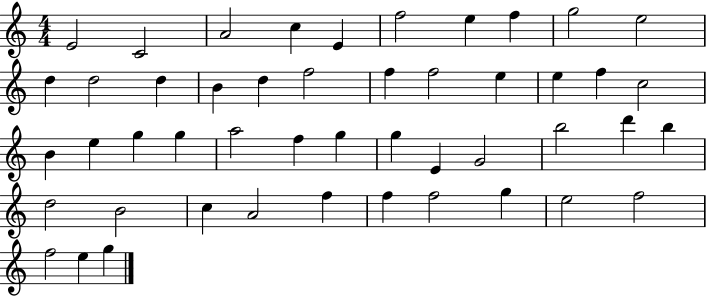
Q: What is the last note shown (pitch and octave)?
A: G5